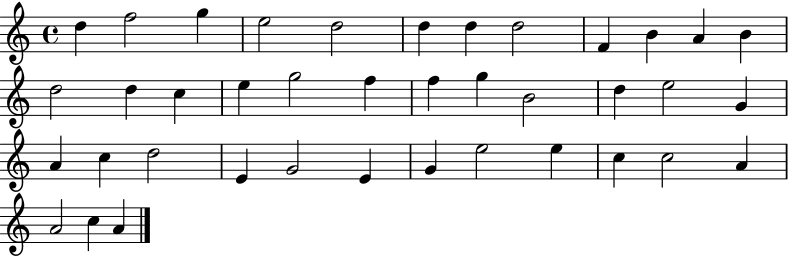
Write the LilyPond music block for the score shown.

{
  \clef treble
  \time 4/4
  \defaultTimeSignature
  \key c \major
  d''4 f''2 g''4 | e''2 d''2 | d''4 d''4 d''2 | f'4 b'4 a'4 b'4 | \break d''2 d''4 c''4 | e''4 g''2 f''4 | f''4 g''4 b'2 | d''4 e''2 g'4 | \break a'4 c''4 d''2 | e'4 g'2 e'4 | g'4 e''2 e''4 | c''4 c''2 a'4 | \break a'2 c''4 a'4 | \bar "|."
}